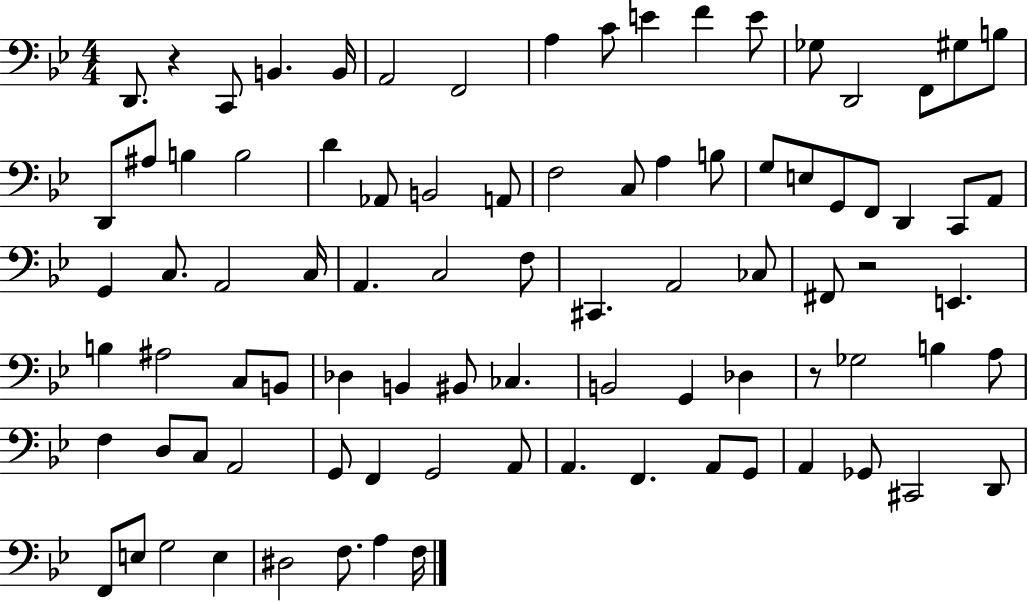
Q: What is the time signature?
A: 4/4